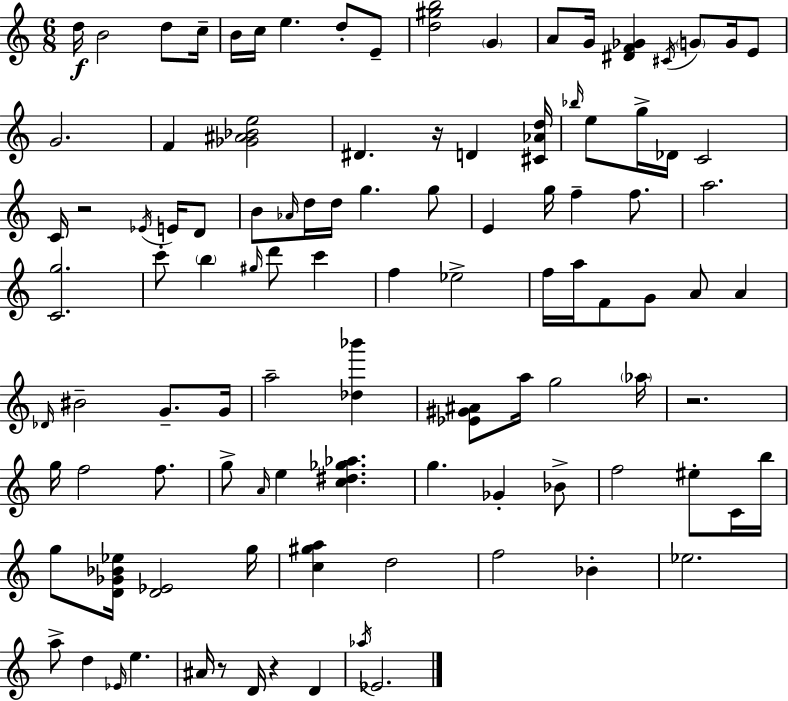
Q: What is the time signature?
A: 6/8